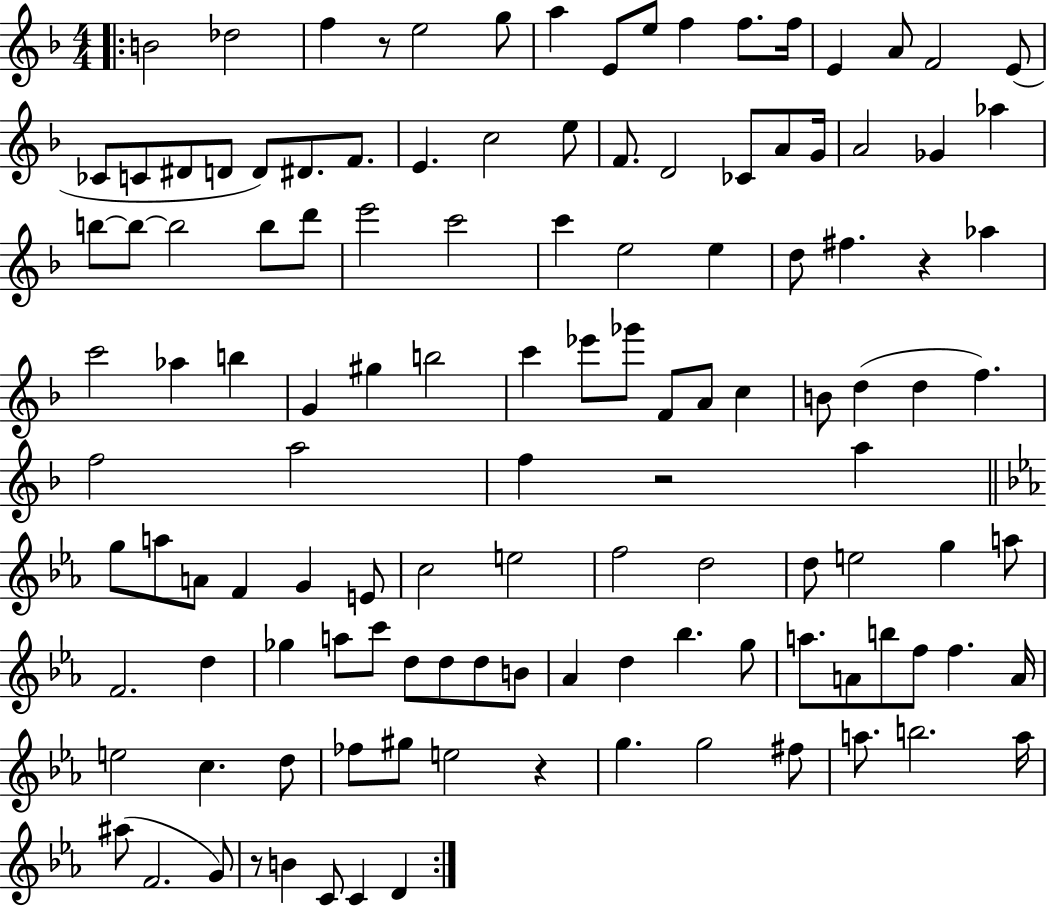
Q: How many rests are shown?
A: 5